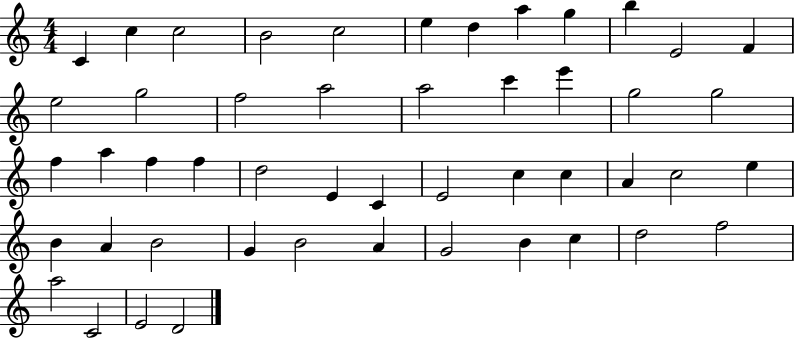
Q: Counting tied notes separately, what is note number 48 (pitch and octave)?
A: E4